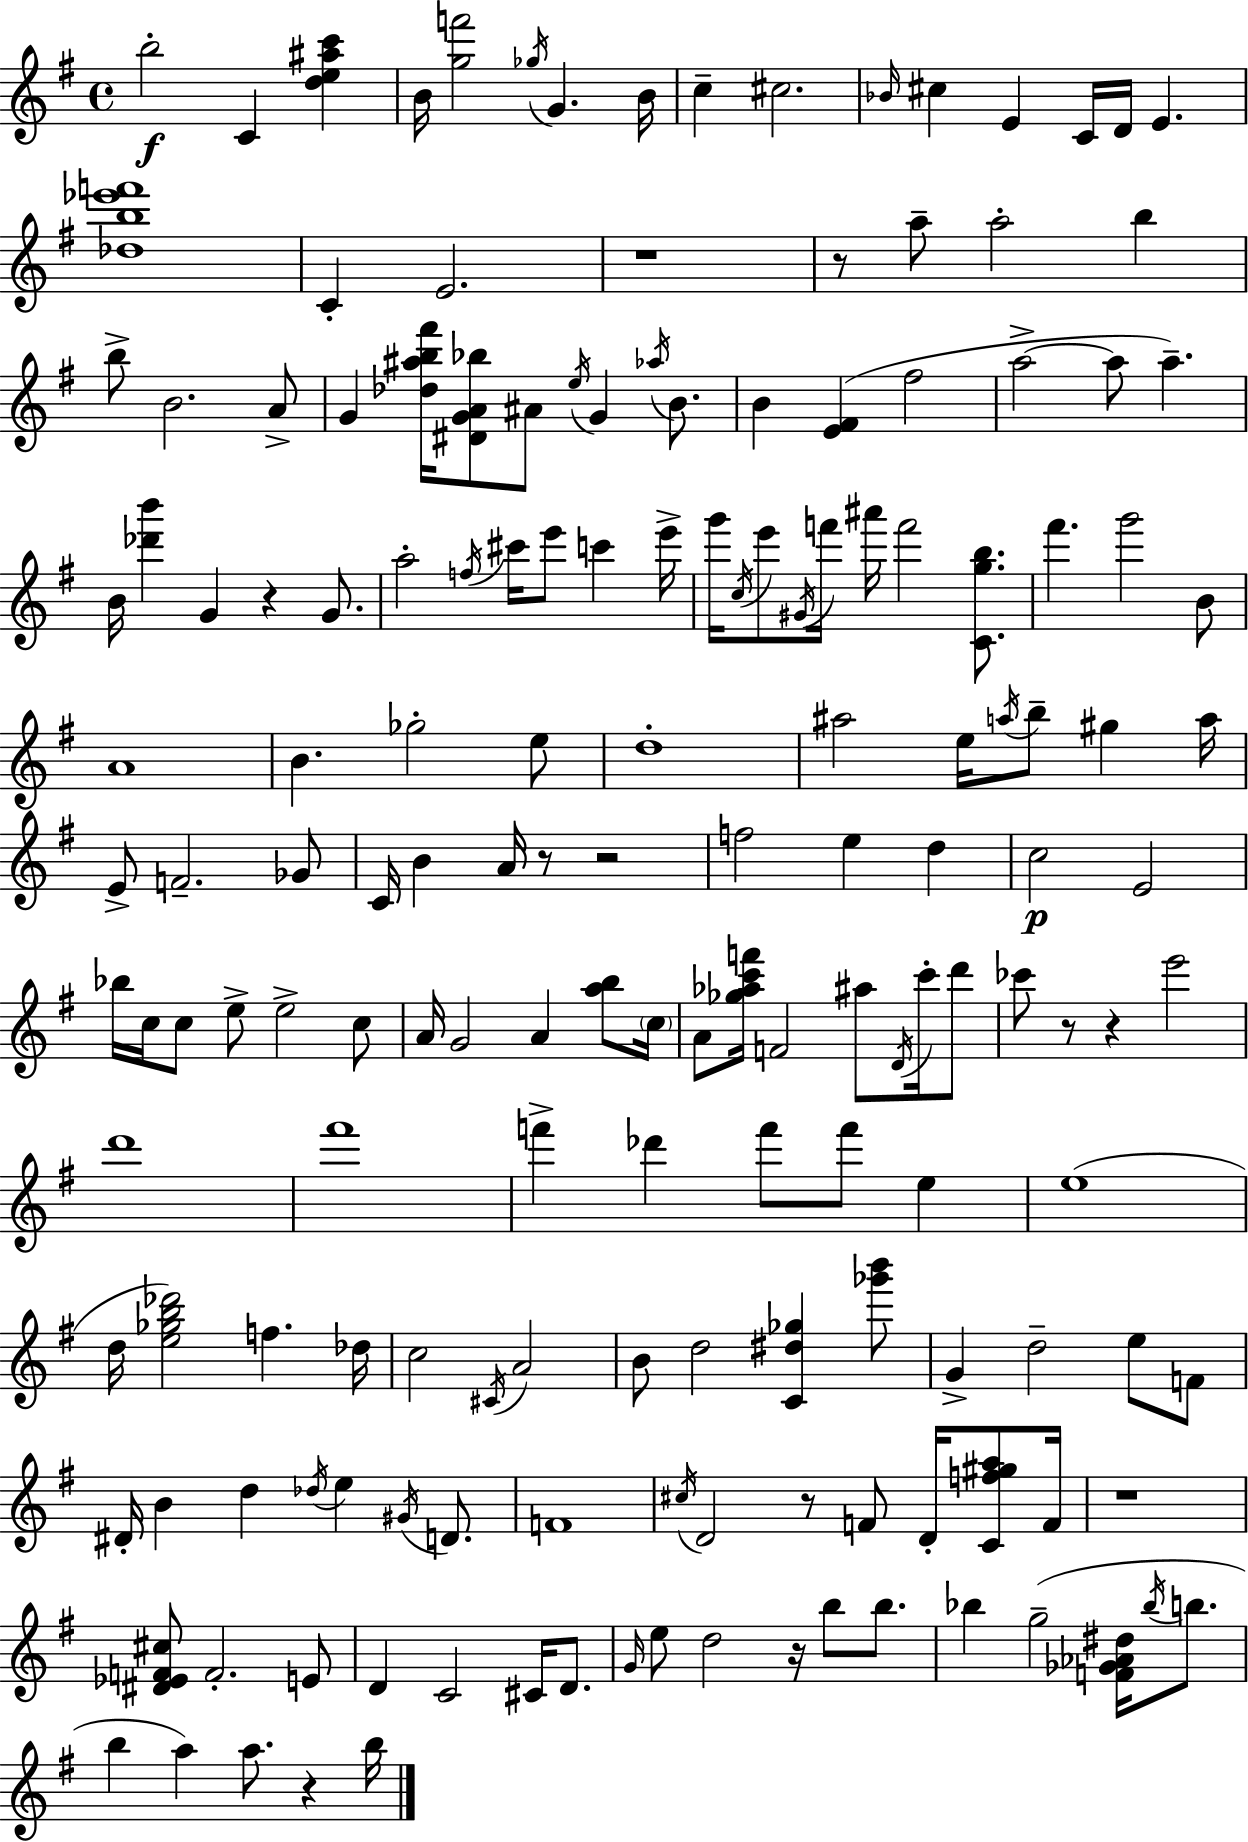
{
  \clef treble
  \time 4/4
  \defaultTimeSignature
  \key g \major
  b''2-.\f c'4 <d'' e'' ais'' c'''>4 | b'16 <g'' f'''>2 \acciaccatura { ges''16 } g'4. b'16 | c''4-- cis''2. | \grace { bes'16 } cis''4 e'4 c'16 d'16 e'4. | \break <des'' b'' ees''' f'''>1 | c'4-. e'2. | r1 | r8 a''8-- a''2-. b''4 | \break b''8-> b'2. a'8-> | g'4 <des'' ais'' b'' fis'''>16 <dis' g' a' bes''>8 ais'8 \acciaccatura { e''16 } g'4 \acciaccatura { aes''16 } b'8. | b'4 <e' fis'>4( fis''2 | a''2->~ a''8 a''4.--) | \break b'16 <des''' b'''>4 g'4 r4 g'8. | a''2-. \acciaccatura { f''16 } cis'''16 e'''8 c'''4 e'''16-> | g'''16 \acciaccatura { c''16 } e'''8 \acciaccatura { gis'16 } f'''16 ais'''16 f'''2 <c' g'' b''>8. | fis'''4. g'''2 b'8 | \break a'1 | b'4. ges''2-. e''8 | d''1-. | ais''2 e''16 \acciaccatura { a''16 } b''8-- gis''4 a''16 | \break e'8-> f'2.-- ges'8 | c'16 b'4 a'16 r8 r2 | f''2 e''4 d''4 | c''2\p e'2 | \break bes''16 c''16 c''8 e''8-> e''2-> c''8 | a'16 g'2 a'4 <a'' b''>8 \parenthesize c''16 | a'8 <ges'' aes'' c''' f'''>16 f'2 ais''8 \acciaccatura { d'16 } c'''16-. d'''8 | ces'''8 r8 r4 e'''2 | \break d'''1 | fis'''1 | f'''4-> des'''4 f'''8 f'''8 e''4 | e''1( | \break d''16 <e'' ges'' b'' des'''>2) f''4. des''16 | c''2 \acciaccatura { cis'16 } a'2 | b'8 d''2 <c' dis'' ges''>4 <ges''' b'''>8 | g'4-> d''2-- e''8 f'8 | \break dis'16-. b'4 d''4 \acciaccatura { des''16 } e''4 \acciaccatura { gis'16 } d'8. | f'1 | \acciaccatura { cis''16 } d'2 r8 f'8 d'16-. <c' f'' gis'' a''>8 f'16 | r1 | \break <dis' ees' f' cis''>8 f'2.-. e'8 | d'4 c'2 cis'16 d'8. | \grace { g'16 } e''8 d''2 r16 b''8 b''8. | bes''4 g''2--( <f' ges' aes' dis''>16 \acciaccatura { bes''16 } b''8. | \break b''4 a''4) a''8. r4 b''16 | \bar "|."
}